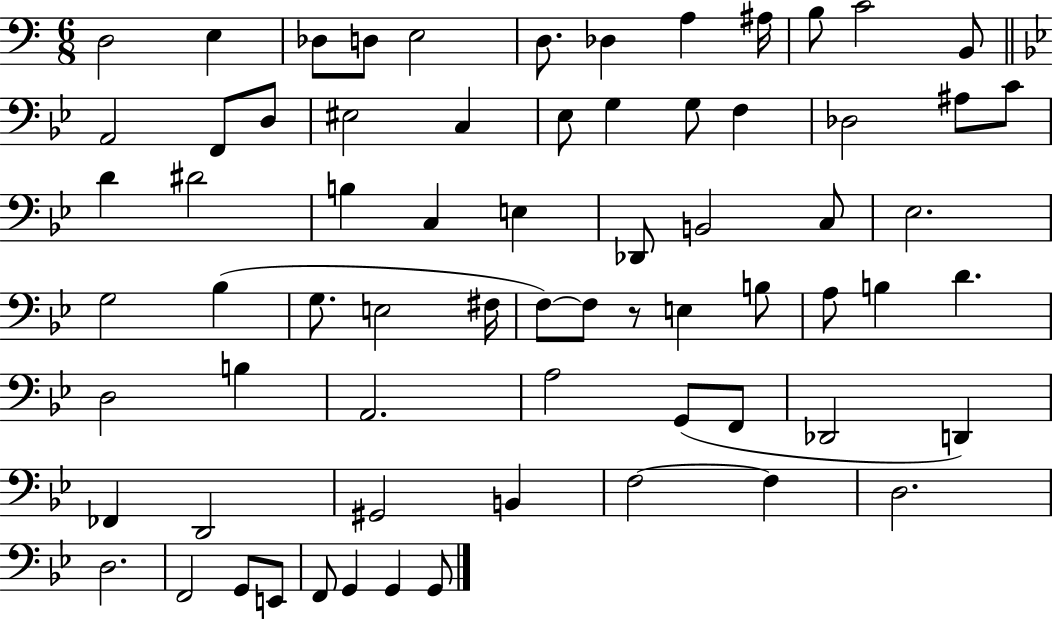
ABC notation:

X:1
T:
M:6/8
L:1/8
K:C clef=bass
D,4 E,2 | _D, =D, E,4 | D,3/2 _D,2 A,2 ^A,/2 | B, C4 B,, ||
K:Gm clef=bass
A,,4 F,, D, | ^E,4 C,2 | E, G,2 G, F,2 | _D,4 ^A, C |
D2 ^D4 | =B,2 C,2 =E,2 | _D,, =B,,4 C, | E,6 |
G,4 (B,2 | G,3/2 =E,4 ^F,/2 | F,-) F, z =E,2 =B, | A, =B,2 D3 |
D,4 =B,2 | A,,6 | A,4 (G,, F,, | _D,,4 =D,,2) |
_F,,2 D,,4 | ^G,,4 =B,,2 | F,4- F,2 | D,6 |
D,6 | F,,4 G,, =E,, | F,, G,,2 G,,2 G,, |]